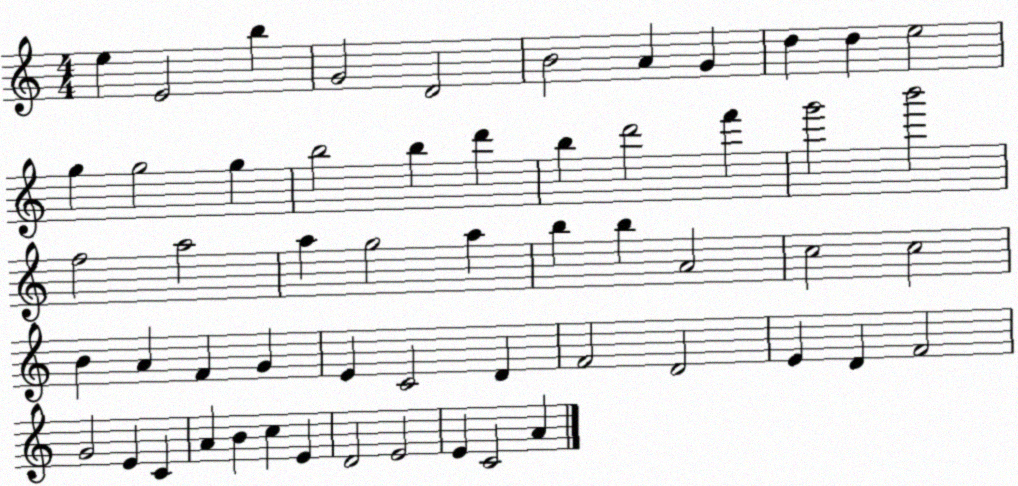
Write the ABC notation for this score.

X:1
T:
M:4/4
L:1/8
K:C
e2 E4 b2 | G4 D4 | B4 A2 G2 | d2 d2 e4 |
g2 g4 g2 | b4 b2 d'2 | b2 d'4 f'2 | g'4 b'4 |
f4 a4 | a2 g4 a2 | b2 b2 A4 | c4 c4 |
B2 A2 F2 G2 | E2 C4 D2 | F4 D4 | E2 D2 F4 |
G4 E2 C2 | A2 B2 c2 E2 | D4 E4 | E2 C4 A2 |]